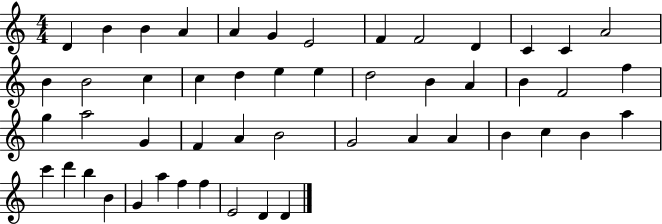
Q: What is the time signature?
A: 4/4